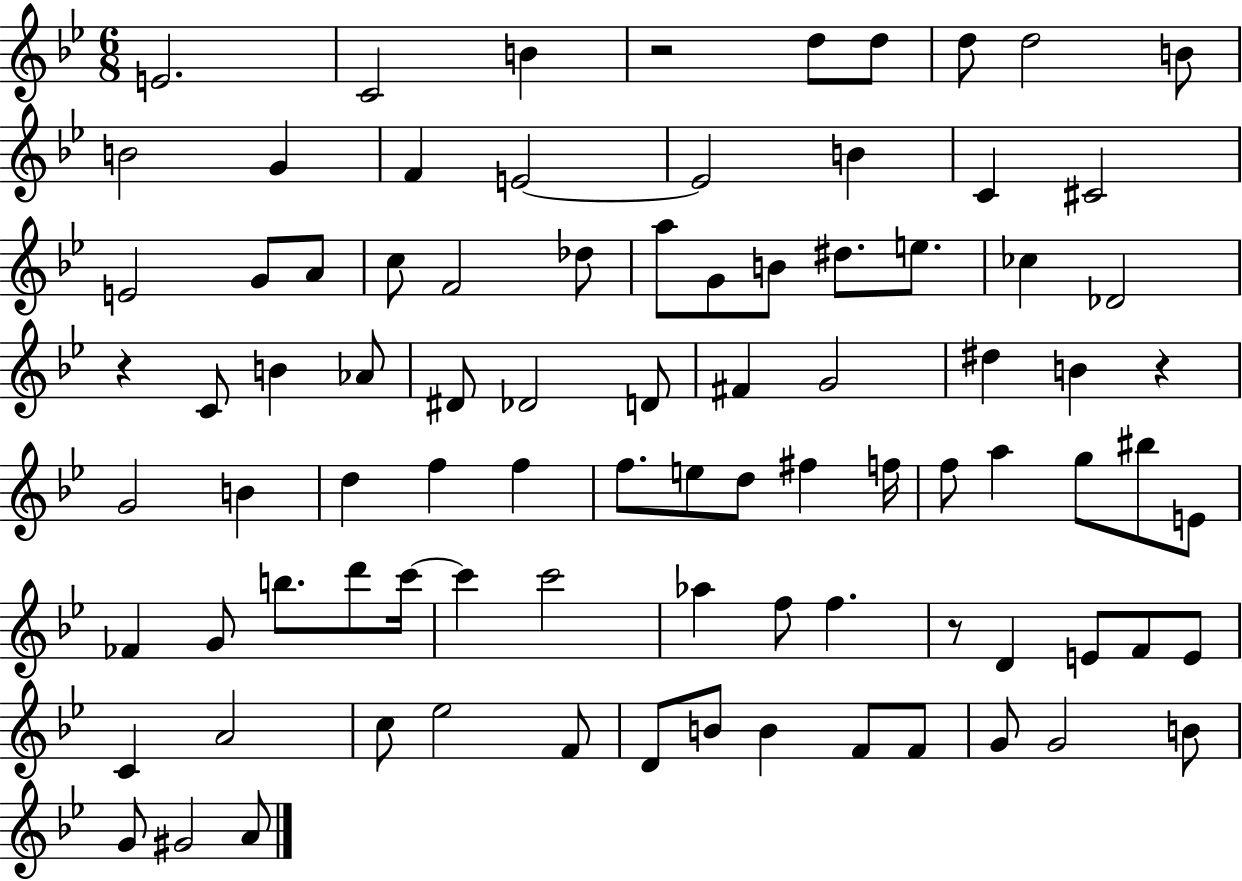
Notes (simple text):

E4/h. C4/h B4/q R/h D5/e D5/e D5/e D5/h B4/e B4/h G4/q F4/q E4/h E4/h B4/q C4/q C#4/h E4/h G4/e A4/e C5/e F4/h Db5/e A5/e G4/e B4/e D#5/e. E5/e. Cb5/q Db4/h R/q C4/e B4/q Ab4/e D#4/e Db4/h D4/e F#4/q G4/h D#5/q B4/q R/q G4/h B4/q D5/q F5/q F5/q F5/e. E5/e D5/e F#5/q F5/s F5/e A5/q G5/e B#5/e E4/e Fb4/q G4/e B5/e. D6/e C6/s C6/q C6/h Ab5/q F5/e F5/q. R/e D4/q E4/e F4/e E4/e C4/q A4/h C5/e Eb5/h F4/e D4/e B4/e B4/q F4/e F4/e G4/e G4/h B4/e G4/e G#4/h A4/e